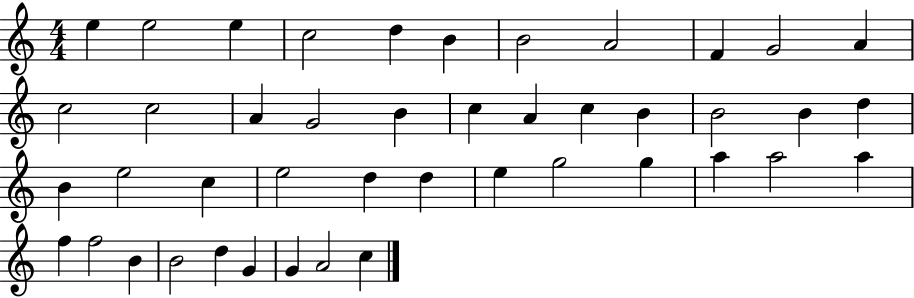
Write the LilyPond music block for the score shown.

{
  \clef treble
  \numericTimeSignature
  \time 4/4
  \key c \major
  e''4 e''2 e''4 | c''2 d''4 b'4 | b'2 a'2 | f'4 g'2 a'4 | \break c''2 c''2 | a'4 g'2 b'4 | c''4 a'4 c''4 b'4 | b'2 b'4 d''4 | \break b'4 e''2 c''4 | e''2 d''4 d''4 | e''4 g''2 g''4 | a''4 a''2 a''4 | \break f''4 f''2 b'4 | b'2 d''4 g'4 | g'4 a'2 c''4 | \bar "|."
}